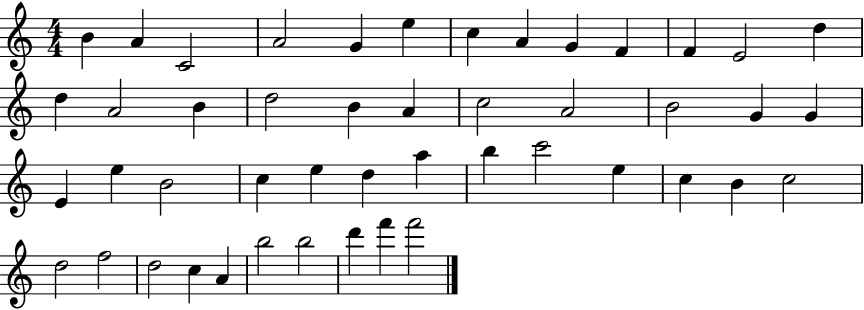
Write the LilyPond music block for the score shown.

{
  \clef treble
  \numericTimeSignature
  \time 4/4
  \key c \major
  b'4 a'4 c'2 | a'2 g'4 e''4 | c''4 a'4 g'4 f'4 | f'4 e'2 d''4 | \break d''4 a'2 b'4 | d''2 b'4 a'4 | c''2 a'2 | b'2 g'4 g'4 | \break e'4 e''4 b'2 | c''4 e''4 d''4 a''4 | b''4 c'''2 e''4 | c''4 b'4 c''2 | \break d''2 f''2 | d''2 c''4 a'4 | b''2 b''2 | d'''4 f'''4 f'''2 | \break \bar "|."
}